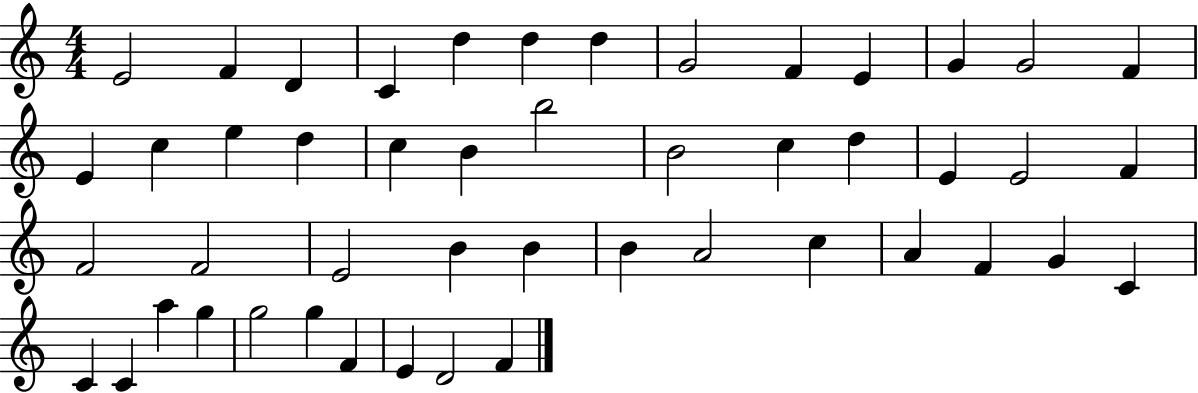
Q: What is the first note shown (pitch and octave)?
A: E4